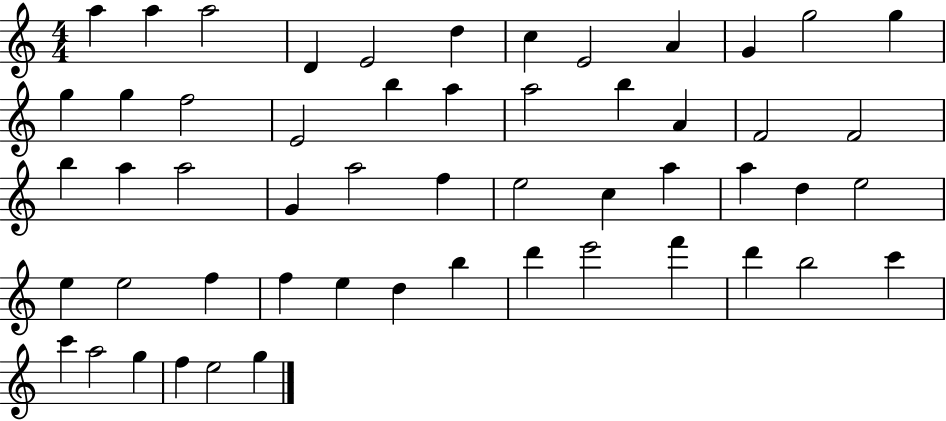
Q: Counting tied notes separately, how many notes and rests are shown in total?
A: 54